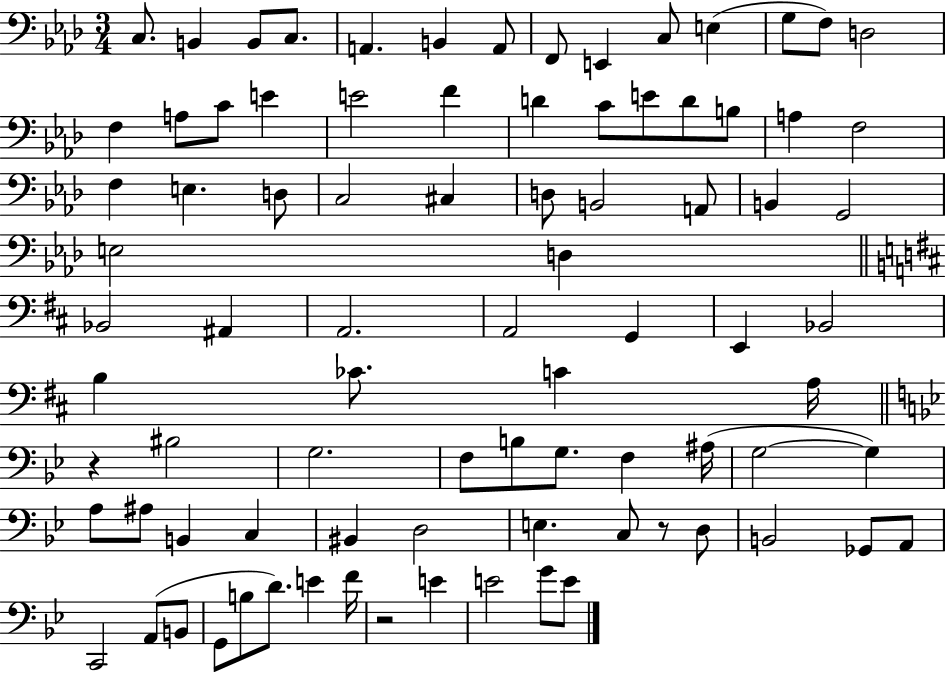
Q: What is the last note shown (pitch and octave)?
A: E4